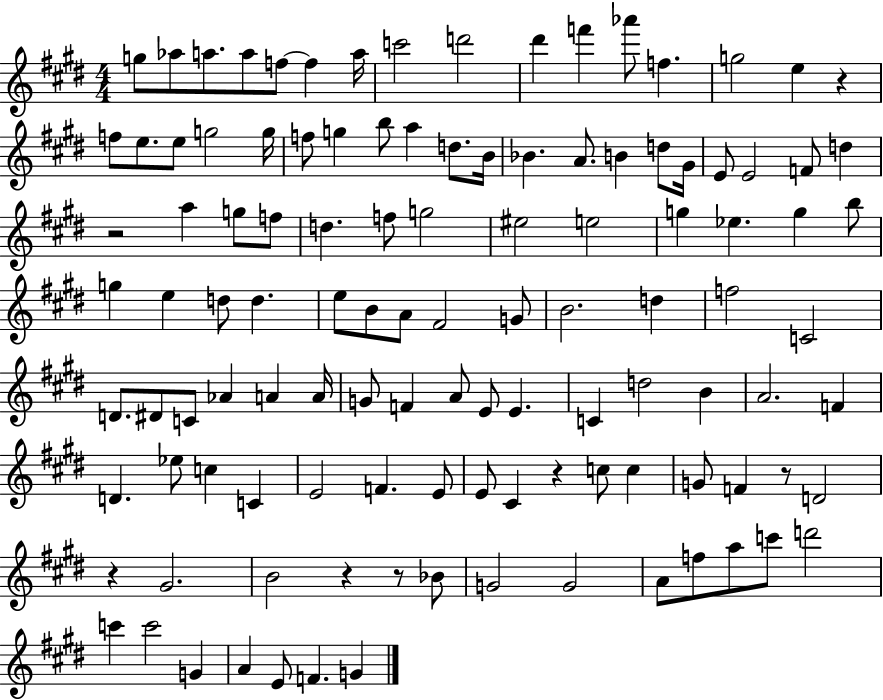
G5/e Ab5/e A5/e. A5/e F5/e F5/q A5/s C6/h D6/h D#6/q F6/q Ab6/e F5/q. G5/h E5/q R/q F5/e E5/e. E5/e G5/h G5/s F5/e G5/q B5/e A5/q D5/e. B4/s Bb4/q. A4/e. B4/q D5/e G#4/s E4/e E4/h F4/e D5/q R/h A5/q G5/e F5/e D5/q. F5/e G5/h E#5/h E5/h G5/q Eb5/q. G5/q B5/e G5/q E5/q D5/e D5/q. E5/e B4/e A4/e F#4/h G4/e B4/h. D5/q F5/h C4/h D4/e. D#4/e C4/e Ab4/q A4/q A4/s G4/e F4/q A4/e E4/e E4/q. C4/q D5/h B4/q A4/h. F4/q D4/q. Eb5/e C5/q C4/q E4/h F4/q. E4/e E4/e C#4/q R/q C5/e C5/q G4/e F4/q R/e D4/h R/q G#4/h. B4/h R/q R/e Bb4/e G4/h G4/h A4/e F5/e A5/e C6/e D6/h C6/q C6/h G4/q A4/q E4/e F4/q. G4/q